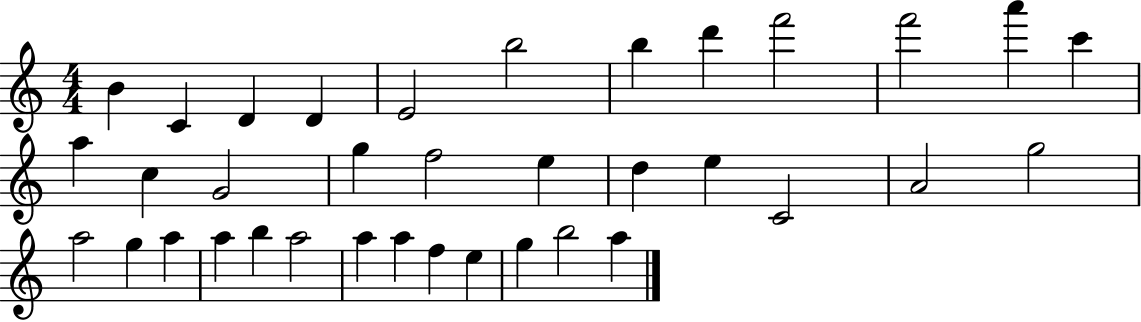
{
  \clef treble
  \numericTimeSignature
  \time 4/4
  \key c \major
  b'4 c'4 d'4 d'4 | e'2 b''2 | b''4 d'''4 f'''2 | f'''2 a'''4 c'''4 | \break a''4 c''4 g'2 | g''4 f''2 e''4 | d''4 e''4 c'2 | a'2 g''2 | \break a''2 g''4 a''4 | a''4 b''4 a''2 | a''4 a''4 f''4 e''4 | g''4 b''2 a''4 | \break \bar "|."
}